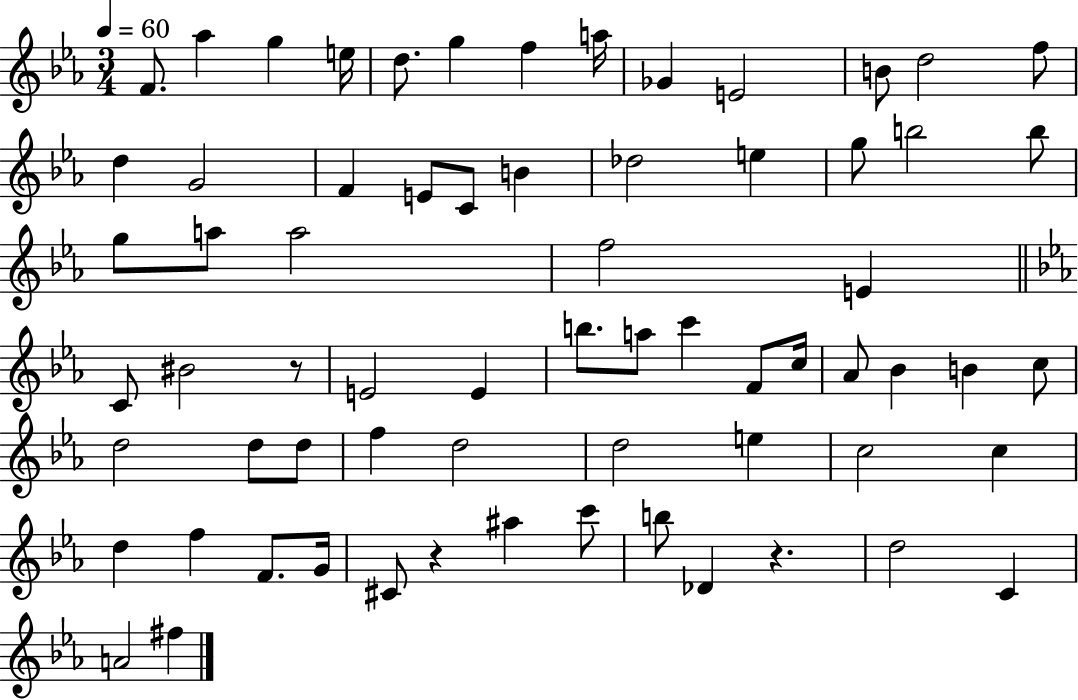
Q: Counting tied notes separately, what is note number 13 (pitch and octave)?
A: F5